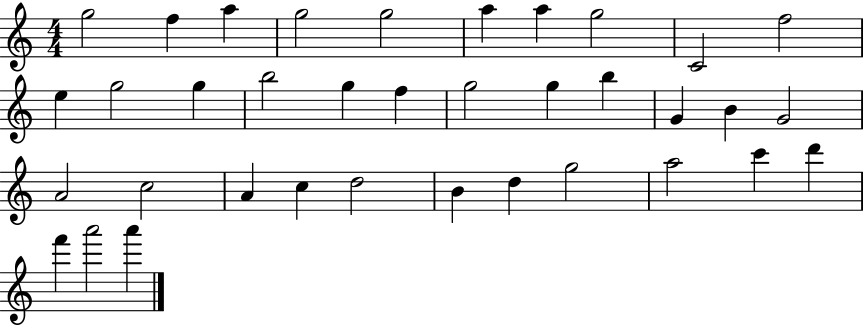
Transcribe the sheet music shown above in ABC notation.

X:1
T:
M:4/4
L:1/8
K:C
g4 f2 a2 | g4 g4 | a2 a2 g4 | C4 f4 |
e2 g4 g2 | b4 g2 f2 | g4 g2 b2 | G2 B2 G4 |
A4 c4 | A2 c2 d4 | B2 d2 g4 | a4 c'2 d'2 |
f'2 a'4 a'2 |]